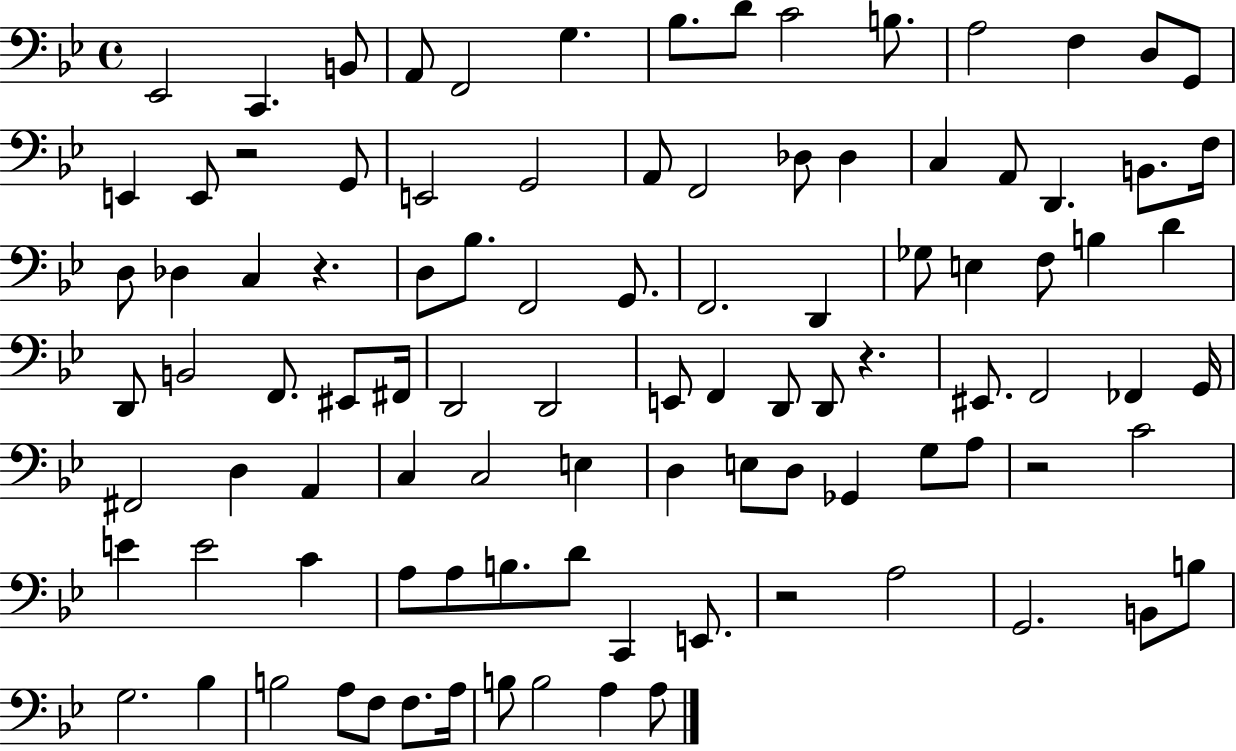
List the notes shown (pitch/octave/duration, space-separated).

Eb2/h C2/q. B2/e A2/e F2/h G3/q. Bb3/e. D4/e C4/h B3/e. A3/h F3/q D3/e G2/e E2/q E2/e R/h G2/e E2/h G2/h A2/e F2/h Db3/e Db3/q C3/q A2/e D2/q. B2/e. F3/s D3/e Db3/q C3/q R/q. D3/e Bb3/e. F2/h G2/e. F2/h. D2/q Gb3/e E3/q F3/e B3/q D4/q D2/e B2/h F2/e. E#2/e F#2/s D2/h D2/h E2/e F2/q D2/e D2/e R/q. E#2/e. F2/h Fb2/q G2/s F#2/h D3/q A2/q C3/q C3/h E3/q D3/q E3/e D3/e Gb2/q G3/e A3/e R/h C4/h E4/q E4/h C4/q A3/e A3/e B3/e. D4/e C2/q E2/e. R/h A3/h G2/h. B2/e B3/e G3/h. Bb3/q B3/h A3/e F3/e F3/e. A3/s B3/e B3/h A3/q A3/e